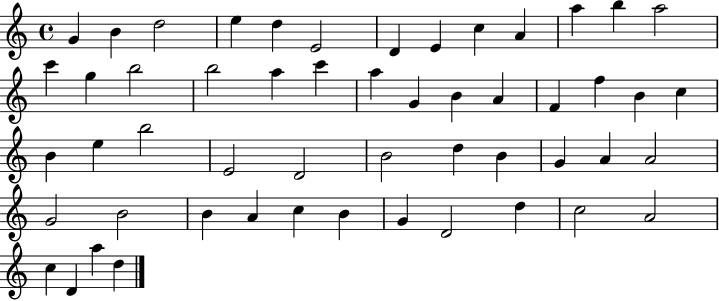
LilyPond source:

{
  \clef treble
  \time 4/4
  \defaultTimeSignature
  \key c \major
  g'4 b'4 d''2 | e''4 d''4 e'2 | d'4 e'4 c''4 a'4 | a''4 b''4 a''2 | \break c'''4 g''4 b''2 | b''2 a''4 c'''4 | a''4 g'4 b'4 a'4 | f'4 f''4 b'4 c''4 | \break b'4 e''4 b''2 | e'2 d'2 | b'2 d''4 b'4 | g'4 a'4 a'2 | \break g'2 b'2 | b'4 a'4 c''4 b'4 | g'4 d'2 d''4 | c''2 a'2 | \break c''4 d'4 a''4 d''4 | \bar "|."
}